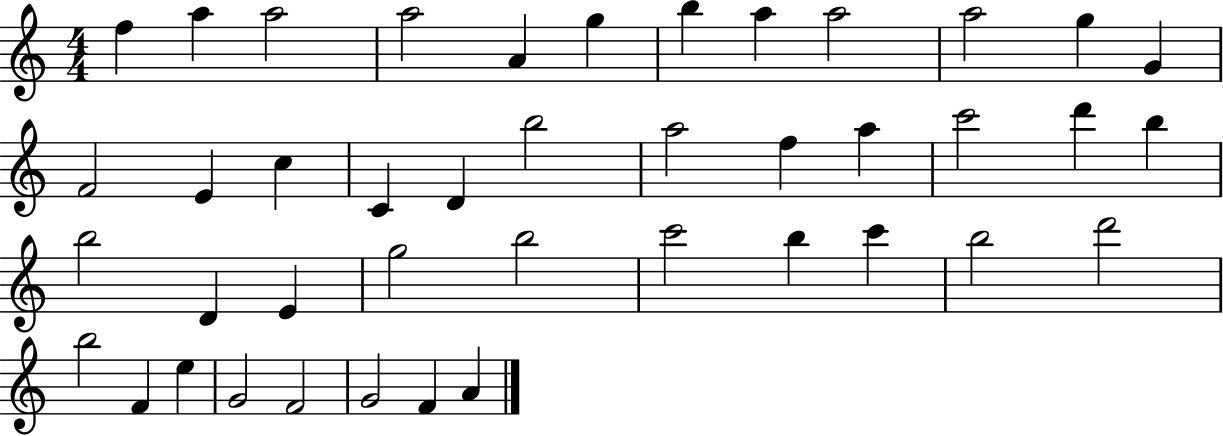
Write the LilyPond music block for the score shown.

{
  \clef treble
  \numericTimeSignature
  \time 4/4
  \key c \major
  f''4 a''4 a''2 | a''2 a'4 g''4 | b''4 a''4 a''2 | a''2 g''4 g'4 | \break f'2 e'4 c''4 | c'4 d'4 b''2 | a''2 f''4 a''4 | c'''2 d'''4 b''4 | \break b''2 d'4 e'4 | g''2 b''2 | c'''2 b''4 c'''4 | b''2 d'''2 | \break b''2 f'4 e''4 | g'2 f'2 | g'2 f'4 a'4 | \bar "|."
}